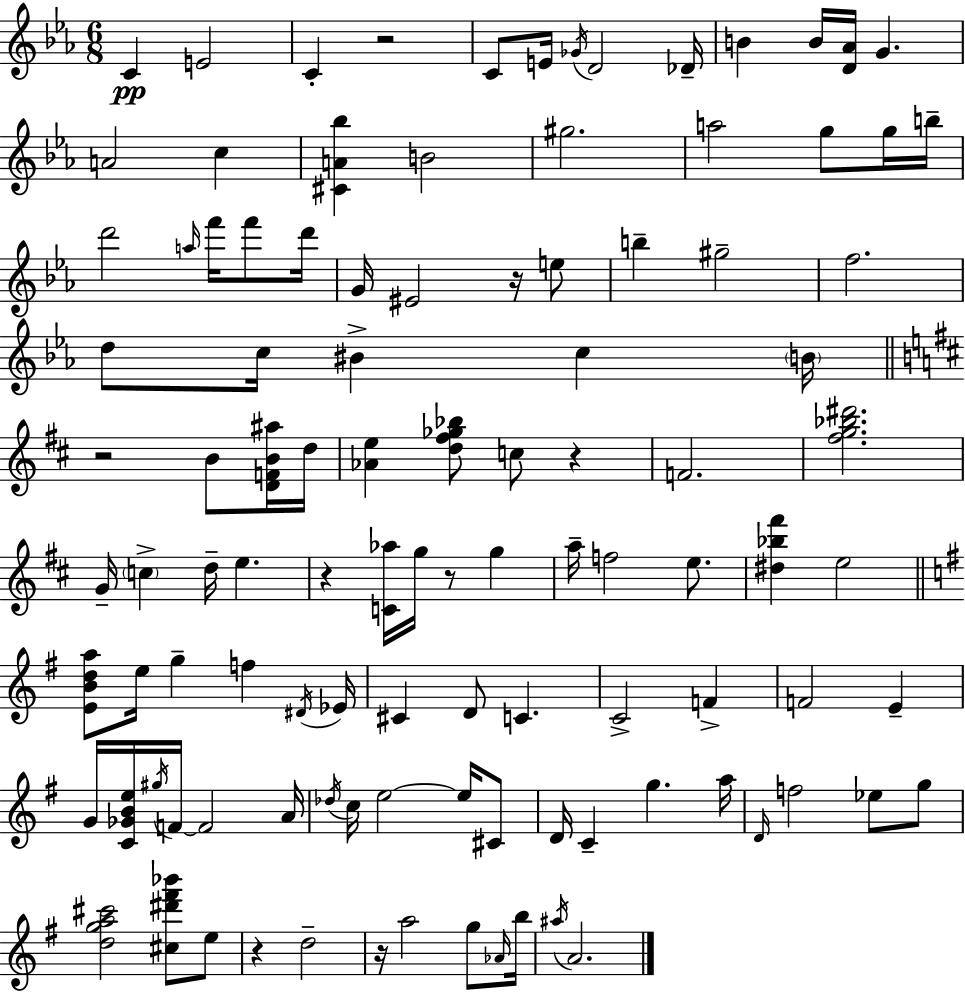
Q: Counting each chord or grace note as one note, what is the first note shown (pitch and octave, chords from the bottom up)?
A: C4